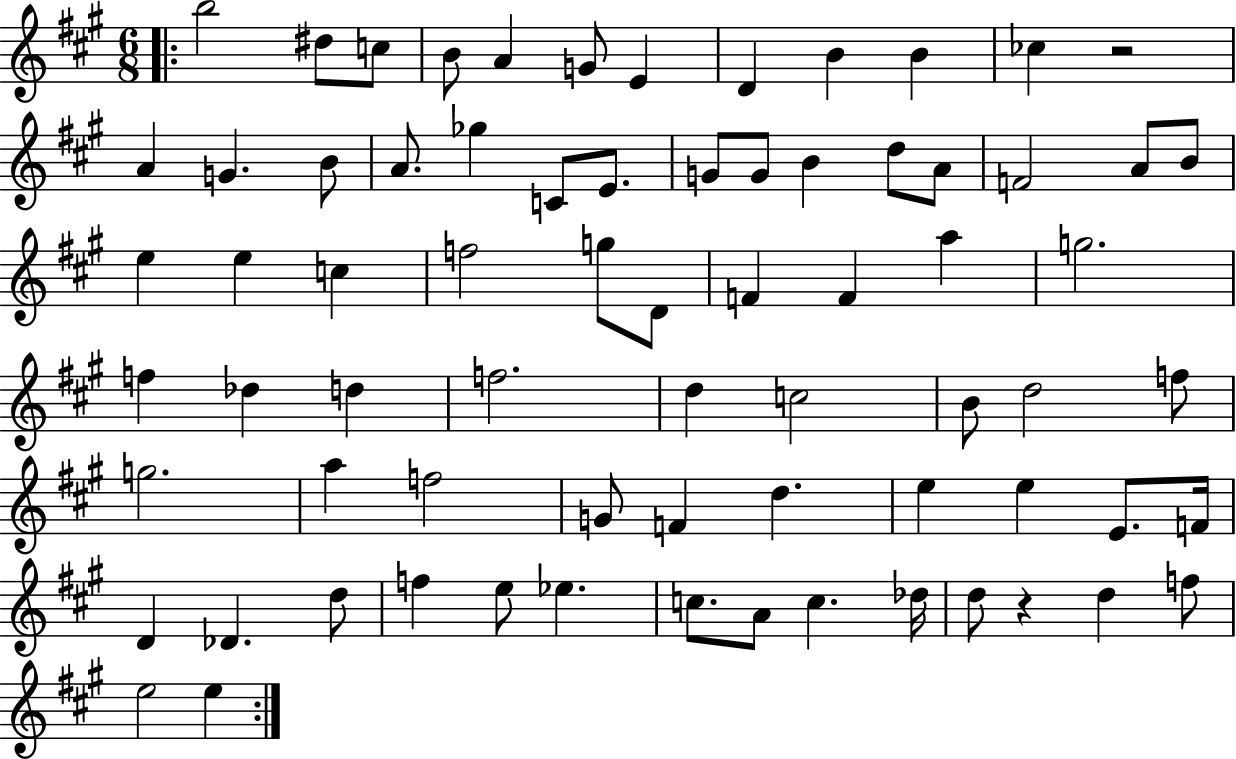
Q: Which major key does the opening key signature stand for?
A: A major